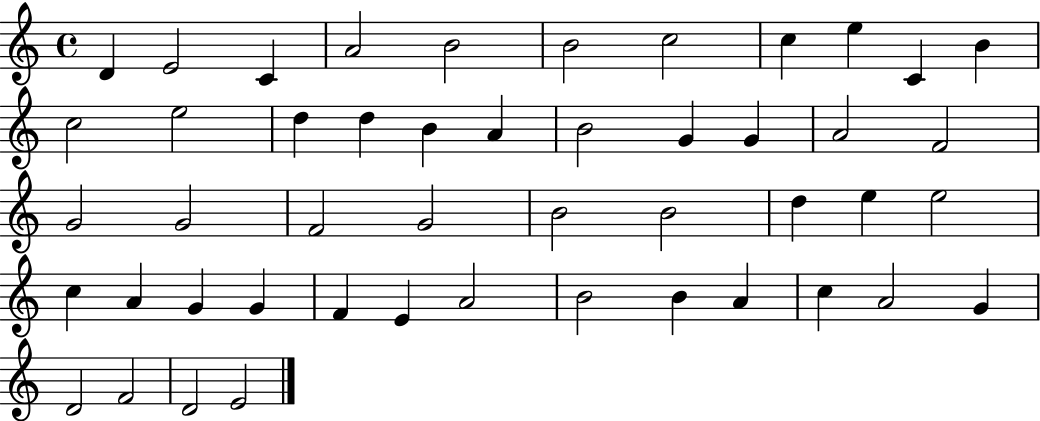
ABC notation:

X:1
T:
M:C
L:1/8
K:C
D2 E4 C2 | A4 B4 | B4 c4 | c2 e2 C2 B2 |
c4 e4 | d2 d2 B2 A2 | B4 G2 G2 | A4 F4 |
G4 G4 | F4 G4 | B4 B4 | d2 e2 e4 |
c2 A2 G2 G2 | F2 E2 A4 | B4 B2 A2 | c2 A4 G2 |
D4 F4 | D4 E4 |]